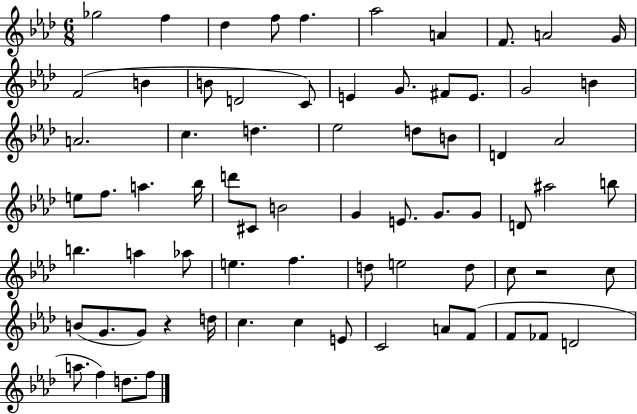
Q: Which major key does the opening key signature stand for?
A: Ab major